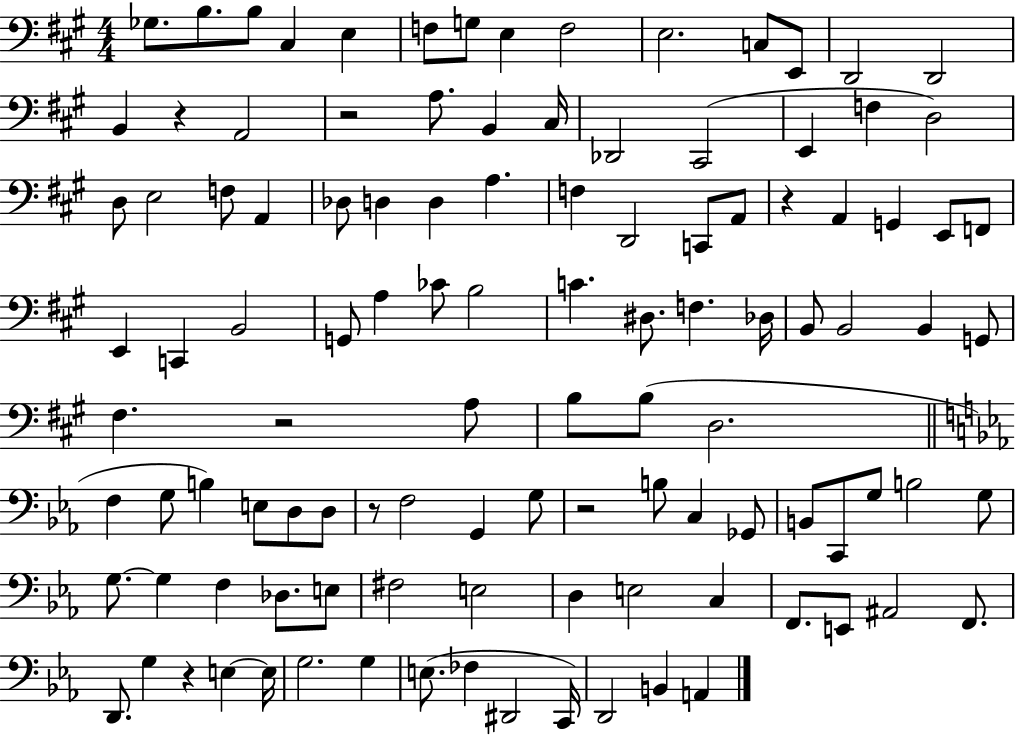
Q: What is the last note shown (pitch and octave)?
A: A2